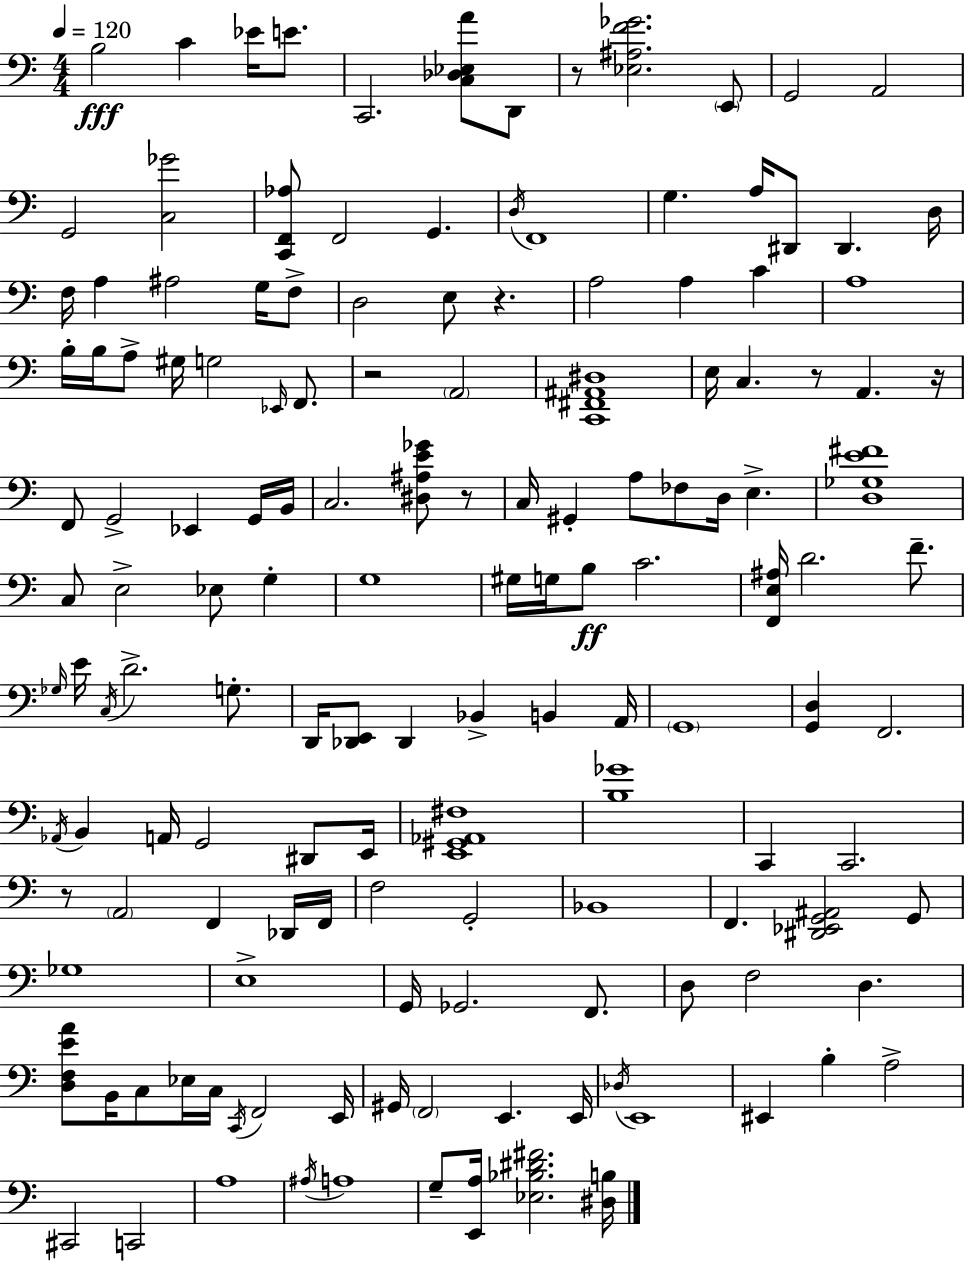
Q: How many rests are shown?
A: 7